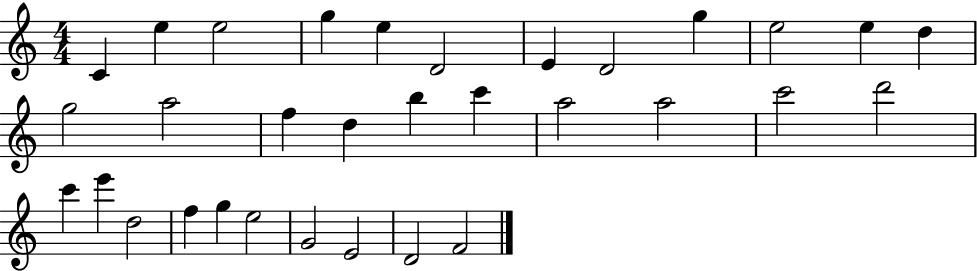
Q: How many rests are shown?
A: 0